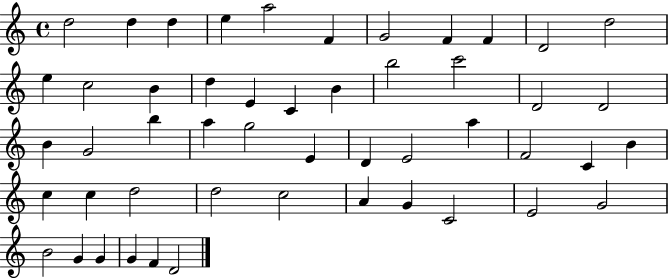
X:1
T:
M:C
L:1/8
K:C
d4 d2 d2 | e2 a4 F2 | G4 F2 F2 | D4 d4 |
e2 c4 B2 | d2 E2 C2 B2 | b4 c'4 | D4 D4 |
B2 G4 b2 | a2 g4 E2 | D2 E4 a2 | F4 C2 B2 |
c2 c2 d4 | d4 c4 | A2 G2 C4 | E4 G4 |
B4 G2 G2 | G2 F2 D4 |]